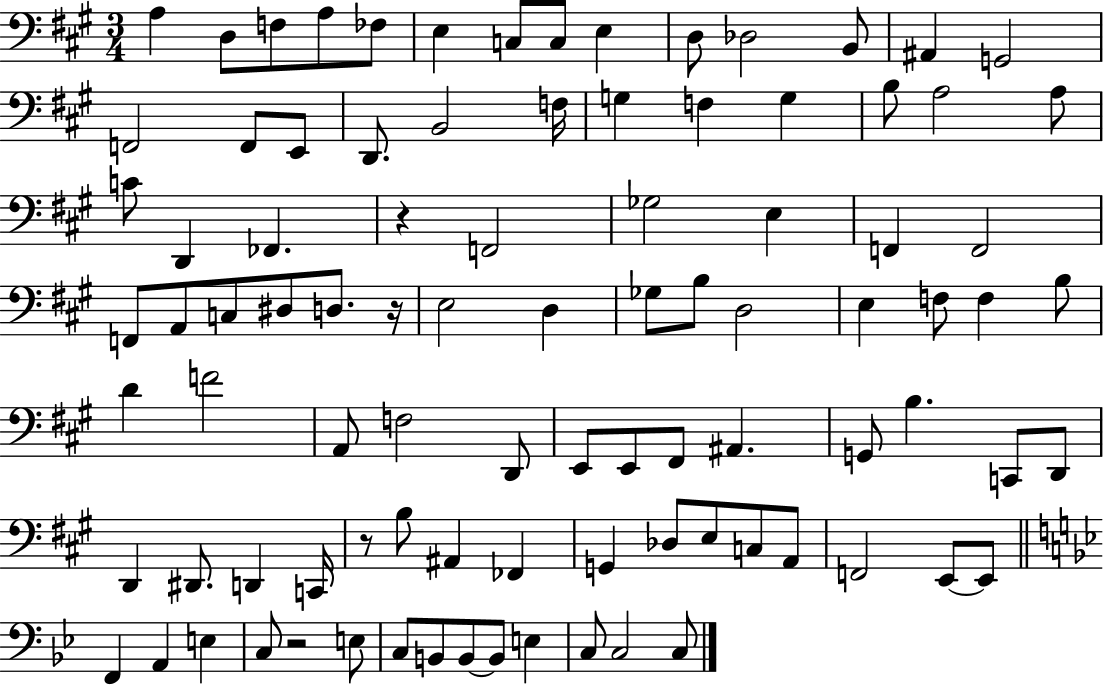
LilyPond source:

{
  \clef bass
  \numericTimeSignature
  \time 3/4
  \key a \major
  a4 d8 f8 a8 fes8 | e4 c8 c8 e4 | d8 des2 b,8 | ais,4 g,2 | \break f,2 f,8 e,8 | d,8. b,2 f16 | g4 f4 g4 | b8 a2 a8 | \break c'8 d,4 fes,4. | r4 f,2 | ges2 e4 | f,4 f,2 | \break f,8 a,8 c8 dis8 d8. r16 | e2 d4 | ges8 b8 d2 | e4 f8 f4 b8 | \break d'4 f'2 | a,8 f2 d,8 | e,8 e,8 fis,8 ais,4. | g,8 b4. c,8 d,8 | \break d,4 dis,8. d,4 c,16 | r8 b8 ais,4 fes,4 | g,4 des8 e8 c8 a,8 | f,2 e,8~ e,8 | \break \bar "||" \break \key bes \major f,4 a,4 e4 | c8 r2 e8 | c8 b,8 b,8~ b,8 e4 | c8 c2 c8 | \break \bar "|."
}